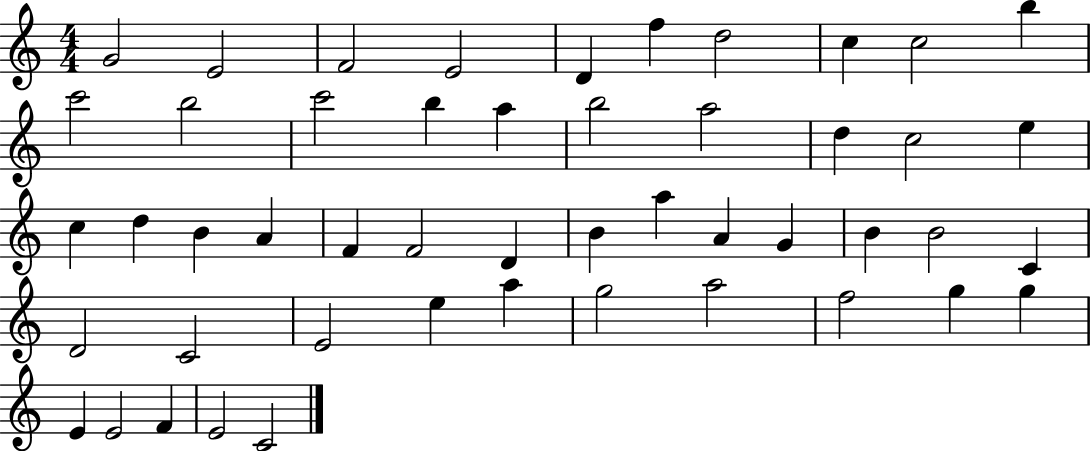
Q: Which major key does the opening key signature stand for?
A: C major